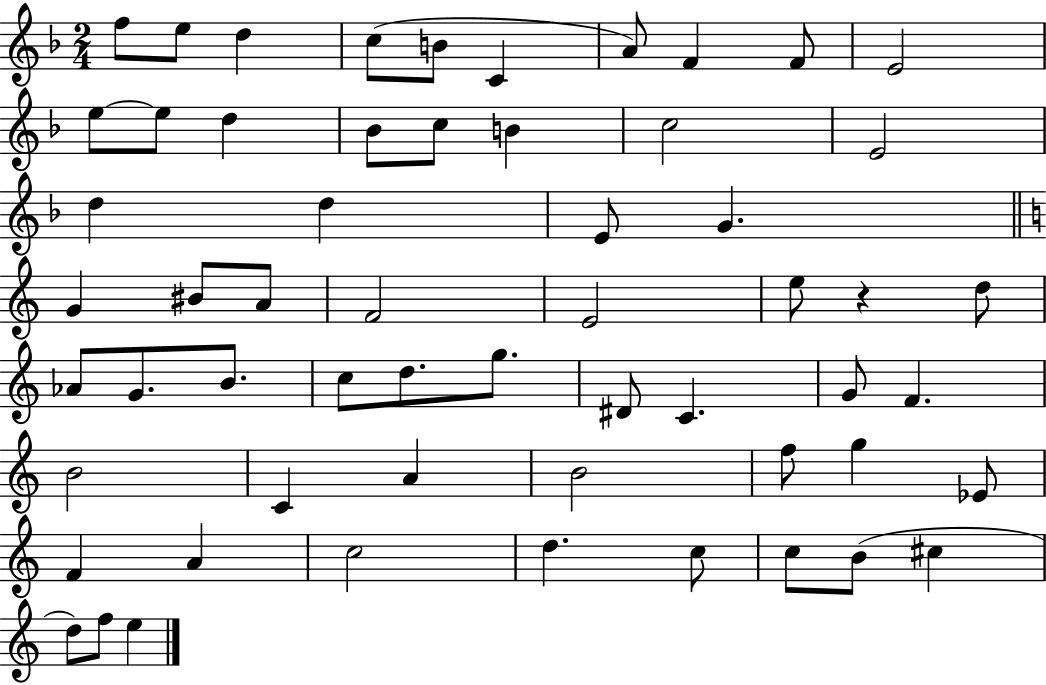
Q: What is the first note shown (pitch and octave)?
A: F5